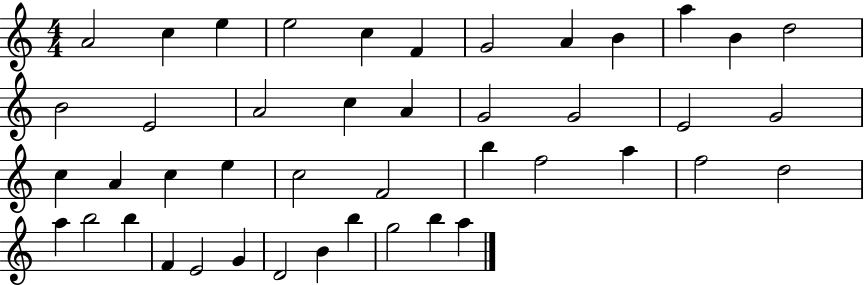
A4/h C5/q E5/q E5/h C5/q F4/q G4/h A4/q B4/q A5/q B4/q D5/h B4/h E4/h A4/h C5/q A4/q G4/h G4/h E4/h G4/h C5/q A4/q C5/q E5/q C5/h F4/h B5/q F5/h A5/q F5/h D5/h A5/q B5/h B5/q F4/q E4/h G4/q D4/h B4/q B5/q G5/h B5/q A5/q